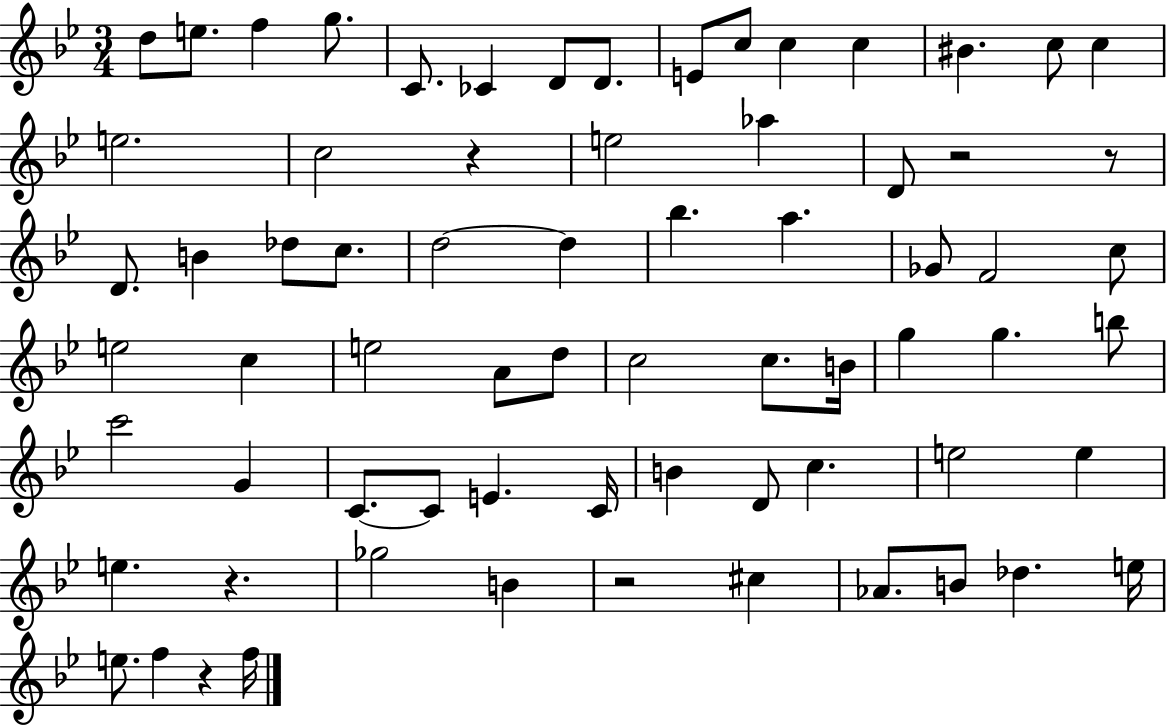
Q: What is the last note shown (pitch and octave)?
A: F5